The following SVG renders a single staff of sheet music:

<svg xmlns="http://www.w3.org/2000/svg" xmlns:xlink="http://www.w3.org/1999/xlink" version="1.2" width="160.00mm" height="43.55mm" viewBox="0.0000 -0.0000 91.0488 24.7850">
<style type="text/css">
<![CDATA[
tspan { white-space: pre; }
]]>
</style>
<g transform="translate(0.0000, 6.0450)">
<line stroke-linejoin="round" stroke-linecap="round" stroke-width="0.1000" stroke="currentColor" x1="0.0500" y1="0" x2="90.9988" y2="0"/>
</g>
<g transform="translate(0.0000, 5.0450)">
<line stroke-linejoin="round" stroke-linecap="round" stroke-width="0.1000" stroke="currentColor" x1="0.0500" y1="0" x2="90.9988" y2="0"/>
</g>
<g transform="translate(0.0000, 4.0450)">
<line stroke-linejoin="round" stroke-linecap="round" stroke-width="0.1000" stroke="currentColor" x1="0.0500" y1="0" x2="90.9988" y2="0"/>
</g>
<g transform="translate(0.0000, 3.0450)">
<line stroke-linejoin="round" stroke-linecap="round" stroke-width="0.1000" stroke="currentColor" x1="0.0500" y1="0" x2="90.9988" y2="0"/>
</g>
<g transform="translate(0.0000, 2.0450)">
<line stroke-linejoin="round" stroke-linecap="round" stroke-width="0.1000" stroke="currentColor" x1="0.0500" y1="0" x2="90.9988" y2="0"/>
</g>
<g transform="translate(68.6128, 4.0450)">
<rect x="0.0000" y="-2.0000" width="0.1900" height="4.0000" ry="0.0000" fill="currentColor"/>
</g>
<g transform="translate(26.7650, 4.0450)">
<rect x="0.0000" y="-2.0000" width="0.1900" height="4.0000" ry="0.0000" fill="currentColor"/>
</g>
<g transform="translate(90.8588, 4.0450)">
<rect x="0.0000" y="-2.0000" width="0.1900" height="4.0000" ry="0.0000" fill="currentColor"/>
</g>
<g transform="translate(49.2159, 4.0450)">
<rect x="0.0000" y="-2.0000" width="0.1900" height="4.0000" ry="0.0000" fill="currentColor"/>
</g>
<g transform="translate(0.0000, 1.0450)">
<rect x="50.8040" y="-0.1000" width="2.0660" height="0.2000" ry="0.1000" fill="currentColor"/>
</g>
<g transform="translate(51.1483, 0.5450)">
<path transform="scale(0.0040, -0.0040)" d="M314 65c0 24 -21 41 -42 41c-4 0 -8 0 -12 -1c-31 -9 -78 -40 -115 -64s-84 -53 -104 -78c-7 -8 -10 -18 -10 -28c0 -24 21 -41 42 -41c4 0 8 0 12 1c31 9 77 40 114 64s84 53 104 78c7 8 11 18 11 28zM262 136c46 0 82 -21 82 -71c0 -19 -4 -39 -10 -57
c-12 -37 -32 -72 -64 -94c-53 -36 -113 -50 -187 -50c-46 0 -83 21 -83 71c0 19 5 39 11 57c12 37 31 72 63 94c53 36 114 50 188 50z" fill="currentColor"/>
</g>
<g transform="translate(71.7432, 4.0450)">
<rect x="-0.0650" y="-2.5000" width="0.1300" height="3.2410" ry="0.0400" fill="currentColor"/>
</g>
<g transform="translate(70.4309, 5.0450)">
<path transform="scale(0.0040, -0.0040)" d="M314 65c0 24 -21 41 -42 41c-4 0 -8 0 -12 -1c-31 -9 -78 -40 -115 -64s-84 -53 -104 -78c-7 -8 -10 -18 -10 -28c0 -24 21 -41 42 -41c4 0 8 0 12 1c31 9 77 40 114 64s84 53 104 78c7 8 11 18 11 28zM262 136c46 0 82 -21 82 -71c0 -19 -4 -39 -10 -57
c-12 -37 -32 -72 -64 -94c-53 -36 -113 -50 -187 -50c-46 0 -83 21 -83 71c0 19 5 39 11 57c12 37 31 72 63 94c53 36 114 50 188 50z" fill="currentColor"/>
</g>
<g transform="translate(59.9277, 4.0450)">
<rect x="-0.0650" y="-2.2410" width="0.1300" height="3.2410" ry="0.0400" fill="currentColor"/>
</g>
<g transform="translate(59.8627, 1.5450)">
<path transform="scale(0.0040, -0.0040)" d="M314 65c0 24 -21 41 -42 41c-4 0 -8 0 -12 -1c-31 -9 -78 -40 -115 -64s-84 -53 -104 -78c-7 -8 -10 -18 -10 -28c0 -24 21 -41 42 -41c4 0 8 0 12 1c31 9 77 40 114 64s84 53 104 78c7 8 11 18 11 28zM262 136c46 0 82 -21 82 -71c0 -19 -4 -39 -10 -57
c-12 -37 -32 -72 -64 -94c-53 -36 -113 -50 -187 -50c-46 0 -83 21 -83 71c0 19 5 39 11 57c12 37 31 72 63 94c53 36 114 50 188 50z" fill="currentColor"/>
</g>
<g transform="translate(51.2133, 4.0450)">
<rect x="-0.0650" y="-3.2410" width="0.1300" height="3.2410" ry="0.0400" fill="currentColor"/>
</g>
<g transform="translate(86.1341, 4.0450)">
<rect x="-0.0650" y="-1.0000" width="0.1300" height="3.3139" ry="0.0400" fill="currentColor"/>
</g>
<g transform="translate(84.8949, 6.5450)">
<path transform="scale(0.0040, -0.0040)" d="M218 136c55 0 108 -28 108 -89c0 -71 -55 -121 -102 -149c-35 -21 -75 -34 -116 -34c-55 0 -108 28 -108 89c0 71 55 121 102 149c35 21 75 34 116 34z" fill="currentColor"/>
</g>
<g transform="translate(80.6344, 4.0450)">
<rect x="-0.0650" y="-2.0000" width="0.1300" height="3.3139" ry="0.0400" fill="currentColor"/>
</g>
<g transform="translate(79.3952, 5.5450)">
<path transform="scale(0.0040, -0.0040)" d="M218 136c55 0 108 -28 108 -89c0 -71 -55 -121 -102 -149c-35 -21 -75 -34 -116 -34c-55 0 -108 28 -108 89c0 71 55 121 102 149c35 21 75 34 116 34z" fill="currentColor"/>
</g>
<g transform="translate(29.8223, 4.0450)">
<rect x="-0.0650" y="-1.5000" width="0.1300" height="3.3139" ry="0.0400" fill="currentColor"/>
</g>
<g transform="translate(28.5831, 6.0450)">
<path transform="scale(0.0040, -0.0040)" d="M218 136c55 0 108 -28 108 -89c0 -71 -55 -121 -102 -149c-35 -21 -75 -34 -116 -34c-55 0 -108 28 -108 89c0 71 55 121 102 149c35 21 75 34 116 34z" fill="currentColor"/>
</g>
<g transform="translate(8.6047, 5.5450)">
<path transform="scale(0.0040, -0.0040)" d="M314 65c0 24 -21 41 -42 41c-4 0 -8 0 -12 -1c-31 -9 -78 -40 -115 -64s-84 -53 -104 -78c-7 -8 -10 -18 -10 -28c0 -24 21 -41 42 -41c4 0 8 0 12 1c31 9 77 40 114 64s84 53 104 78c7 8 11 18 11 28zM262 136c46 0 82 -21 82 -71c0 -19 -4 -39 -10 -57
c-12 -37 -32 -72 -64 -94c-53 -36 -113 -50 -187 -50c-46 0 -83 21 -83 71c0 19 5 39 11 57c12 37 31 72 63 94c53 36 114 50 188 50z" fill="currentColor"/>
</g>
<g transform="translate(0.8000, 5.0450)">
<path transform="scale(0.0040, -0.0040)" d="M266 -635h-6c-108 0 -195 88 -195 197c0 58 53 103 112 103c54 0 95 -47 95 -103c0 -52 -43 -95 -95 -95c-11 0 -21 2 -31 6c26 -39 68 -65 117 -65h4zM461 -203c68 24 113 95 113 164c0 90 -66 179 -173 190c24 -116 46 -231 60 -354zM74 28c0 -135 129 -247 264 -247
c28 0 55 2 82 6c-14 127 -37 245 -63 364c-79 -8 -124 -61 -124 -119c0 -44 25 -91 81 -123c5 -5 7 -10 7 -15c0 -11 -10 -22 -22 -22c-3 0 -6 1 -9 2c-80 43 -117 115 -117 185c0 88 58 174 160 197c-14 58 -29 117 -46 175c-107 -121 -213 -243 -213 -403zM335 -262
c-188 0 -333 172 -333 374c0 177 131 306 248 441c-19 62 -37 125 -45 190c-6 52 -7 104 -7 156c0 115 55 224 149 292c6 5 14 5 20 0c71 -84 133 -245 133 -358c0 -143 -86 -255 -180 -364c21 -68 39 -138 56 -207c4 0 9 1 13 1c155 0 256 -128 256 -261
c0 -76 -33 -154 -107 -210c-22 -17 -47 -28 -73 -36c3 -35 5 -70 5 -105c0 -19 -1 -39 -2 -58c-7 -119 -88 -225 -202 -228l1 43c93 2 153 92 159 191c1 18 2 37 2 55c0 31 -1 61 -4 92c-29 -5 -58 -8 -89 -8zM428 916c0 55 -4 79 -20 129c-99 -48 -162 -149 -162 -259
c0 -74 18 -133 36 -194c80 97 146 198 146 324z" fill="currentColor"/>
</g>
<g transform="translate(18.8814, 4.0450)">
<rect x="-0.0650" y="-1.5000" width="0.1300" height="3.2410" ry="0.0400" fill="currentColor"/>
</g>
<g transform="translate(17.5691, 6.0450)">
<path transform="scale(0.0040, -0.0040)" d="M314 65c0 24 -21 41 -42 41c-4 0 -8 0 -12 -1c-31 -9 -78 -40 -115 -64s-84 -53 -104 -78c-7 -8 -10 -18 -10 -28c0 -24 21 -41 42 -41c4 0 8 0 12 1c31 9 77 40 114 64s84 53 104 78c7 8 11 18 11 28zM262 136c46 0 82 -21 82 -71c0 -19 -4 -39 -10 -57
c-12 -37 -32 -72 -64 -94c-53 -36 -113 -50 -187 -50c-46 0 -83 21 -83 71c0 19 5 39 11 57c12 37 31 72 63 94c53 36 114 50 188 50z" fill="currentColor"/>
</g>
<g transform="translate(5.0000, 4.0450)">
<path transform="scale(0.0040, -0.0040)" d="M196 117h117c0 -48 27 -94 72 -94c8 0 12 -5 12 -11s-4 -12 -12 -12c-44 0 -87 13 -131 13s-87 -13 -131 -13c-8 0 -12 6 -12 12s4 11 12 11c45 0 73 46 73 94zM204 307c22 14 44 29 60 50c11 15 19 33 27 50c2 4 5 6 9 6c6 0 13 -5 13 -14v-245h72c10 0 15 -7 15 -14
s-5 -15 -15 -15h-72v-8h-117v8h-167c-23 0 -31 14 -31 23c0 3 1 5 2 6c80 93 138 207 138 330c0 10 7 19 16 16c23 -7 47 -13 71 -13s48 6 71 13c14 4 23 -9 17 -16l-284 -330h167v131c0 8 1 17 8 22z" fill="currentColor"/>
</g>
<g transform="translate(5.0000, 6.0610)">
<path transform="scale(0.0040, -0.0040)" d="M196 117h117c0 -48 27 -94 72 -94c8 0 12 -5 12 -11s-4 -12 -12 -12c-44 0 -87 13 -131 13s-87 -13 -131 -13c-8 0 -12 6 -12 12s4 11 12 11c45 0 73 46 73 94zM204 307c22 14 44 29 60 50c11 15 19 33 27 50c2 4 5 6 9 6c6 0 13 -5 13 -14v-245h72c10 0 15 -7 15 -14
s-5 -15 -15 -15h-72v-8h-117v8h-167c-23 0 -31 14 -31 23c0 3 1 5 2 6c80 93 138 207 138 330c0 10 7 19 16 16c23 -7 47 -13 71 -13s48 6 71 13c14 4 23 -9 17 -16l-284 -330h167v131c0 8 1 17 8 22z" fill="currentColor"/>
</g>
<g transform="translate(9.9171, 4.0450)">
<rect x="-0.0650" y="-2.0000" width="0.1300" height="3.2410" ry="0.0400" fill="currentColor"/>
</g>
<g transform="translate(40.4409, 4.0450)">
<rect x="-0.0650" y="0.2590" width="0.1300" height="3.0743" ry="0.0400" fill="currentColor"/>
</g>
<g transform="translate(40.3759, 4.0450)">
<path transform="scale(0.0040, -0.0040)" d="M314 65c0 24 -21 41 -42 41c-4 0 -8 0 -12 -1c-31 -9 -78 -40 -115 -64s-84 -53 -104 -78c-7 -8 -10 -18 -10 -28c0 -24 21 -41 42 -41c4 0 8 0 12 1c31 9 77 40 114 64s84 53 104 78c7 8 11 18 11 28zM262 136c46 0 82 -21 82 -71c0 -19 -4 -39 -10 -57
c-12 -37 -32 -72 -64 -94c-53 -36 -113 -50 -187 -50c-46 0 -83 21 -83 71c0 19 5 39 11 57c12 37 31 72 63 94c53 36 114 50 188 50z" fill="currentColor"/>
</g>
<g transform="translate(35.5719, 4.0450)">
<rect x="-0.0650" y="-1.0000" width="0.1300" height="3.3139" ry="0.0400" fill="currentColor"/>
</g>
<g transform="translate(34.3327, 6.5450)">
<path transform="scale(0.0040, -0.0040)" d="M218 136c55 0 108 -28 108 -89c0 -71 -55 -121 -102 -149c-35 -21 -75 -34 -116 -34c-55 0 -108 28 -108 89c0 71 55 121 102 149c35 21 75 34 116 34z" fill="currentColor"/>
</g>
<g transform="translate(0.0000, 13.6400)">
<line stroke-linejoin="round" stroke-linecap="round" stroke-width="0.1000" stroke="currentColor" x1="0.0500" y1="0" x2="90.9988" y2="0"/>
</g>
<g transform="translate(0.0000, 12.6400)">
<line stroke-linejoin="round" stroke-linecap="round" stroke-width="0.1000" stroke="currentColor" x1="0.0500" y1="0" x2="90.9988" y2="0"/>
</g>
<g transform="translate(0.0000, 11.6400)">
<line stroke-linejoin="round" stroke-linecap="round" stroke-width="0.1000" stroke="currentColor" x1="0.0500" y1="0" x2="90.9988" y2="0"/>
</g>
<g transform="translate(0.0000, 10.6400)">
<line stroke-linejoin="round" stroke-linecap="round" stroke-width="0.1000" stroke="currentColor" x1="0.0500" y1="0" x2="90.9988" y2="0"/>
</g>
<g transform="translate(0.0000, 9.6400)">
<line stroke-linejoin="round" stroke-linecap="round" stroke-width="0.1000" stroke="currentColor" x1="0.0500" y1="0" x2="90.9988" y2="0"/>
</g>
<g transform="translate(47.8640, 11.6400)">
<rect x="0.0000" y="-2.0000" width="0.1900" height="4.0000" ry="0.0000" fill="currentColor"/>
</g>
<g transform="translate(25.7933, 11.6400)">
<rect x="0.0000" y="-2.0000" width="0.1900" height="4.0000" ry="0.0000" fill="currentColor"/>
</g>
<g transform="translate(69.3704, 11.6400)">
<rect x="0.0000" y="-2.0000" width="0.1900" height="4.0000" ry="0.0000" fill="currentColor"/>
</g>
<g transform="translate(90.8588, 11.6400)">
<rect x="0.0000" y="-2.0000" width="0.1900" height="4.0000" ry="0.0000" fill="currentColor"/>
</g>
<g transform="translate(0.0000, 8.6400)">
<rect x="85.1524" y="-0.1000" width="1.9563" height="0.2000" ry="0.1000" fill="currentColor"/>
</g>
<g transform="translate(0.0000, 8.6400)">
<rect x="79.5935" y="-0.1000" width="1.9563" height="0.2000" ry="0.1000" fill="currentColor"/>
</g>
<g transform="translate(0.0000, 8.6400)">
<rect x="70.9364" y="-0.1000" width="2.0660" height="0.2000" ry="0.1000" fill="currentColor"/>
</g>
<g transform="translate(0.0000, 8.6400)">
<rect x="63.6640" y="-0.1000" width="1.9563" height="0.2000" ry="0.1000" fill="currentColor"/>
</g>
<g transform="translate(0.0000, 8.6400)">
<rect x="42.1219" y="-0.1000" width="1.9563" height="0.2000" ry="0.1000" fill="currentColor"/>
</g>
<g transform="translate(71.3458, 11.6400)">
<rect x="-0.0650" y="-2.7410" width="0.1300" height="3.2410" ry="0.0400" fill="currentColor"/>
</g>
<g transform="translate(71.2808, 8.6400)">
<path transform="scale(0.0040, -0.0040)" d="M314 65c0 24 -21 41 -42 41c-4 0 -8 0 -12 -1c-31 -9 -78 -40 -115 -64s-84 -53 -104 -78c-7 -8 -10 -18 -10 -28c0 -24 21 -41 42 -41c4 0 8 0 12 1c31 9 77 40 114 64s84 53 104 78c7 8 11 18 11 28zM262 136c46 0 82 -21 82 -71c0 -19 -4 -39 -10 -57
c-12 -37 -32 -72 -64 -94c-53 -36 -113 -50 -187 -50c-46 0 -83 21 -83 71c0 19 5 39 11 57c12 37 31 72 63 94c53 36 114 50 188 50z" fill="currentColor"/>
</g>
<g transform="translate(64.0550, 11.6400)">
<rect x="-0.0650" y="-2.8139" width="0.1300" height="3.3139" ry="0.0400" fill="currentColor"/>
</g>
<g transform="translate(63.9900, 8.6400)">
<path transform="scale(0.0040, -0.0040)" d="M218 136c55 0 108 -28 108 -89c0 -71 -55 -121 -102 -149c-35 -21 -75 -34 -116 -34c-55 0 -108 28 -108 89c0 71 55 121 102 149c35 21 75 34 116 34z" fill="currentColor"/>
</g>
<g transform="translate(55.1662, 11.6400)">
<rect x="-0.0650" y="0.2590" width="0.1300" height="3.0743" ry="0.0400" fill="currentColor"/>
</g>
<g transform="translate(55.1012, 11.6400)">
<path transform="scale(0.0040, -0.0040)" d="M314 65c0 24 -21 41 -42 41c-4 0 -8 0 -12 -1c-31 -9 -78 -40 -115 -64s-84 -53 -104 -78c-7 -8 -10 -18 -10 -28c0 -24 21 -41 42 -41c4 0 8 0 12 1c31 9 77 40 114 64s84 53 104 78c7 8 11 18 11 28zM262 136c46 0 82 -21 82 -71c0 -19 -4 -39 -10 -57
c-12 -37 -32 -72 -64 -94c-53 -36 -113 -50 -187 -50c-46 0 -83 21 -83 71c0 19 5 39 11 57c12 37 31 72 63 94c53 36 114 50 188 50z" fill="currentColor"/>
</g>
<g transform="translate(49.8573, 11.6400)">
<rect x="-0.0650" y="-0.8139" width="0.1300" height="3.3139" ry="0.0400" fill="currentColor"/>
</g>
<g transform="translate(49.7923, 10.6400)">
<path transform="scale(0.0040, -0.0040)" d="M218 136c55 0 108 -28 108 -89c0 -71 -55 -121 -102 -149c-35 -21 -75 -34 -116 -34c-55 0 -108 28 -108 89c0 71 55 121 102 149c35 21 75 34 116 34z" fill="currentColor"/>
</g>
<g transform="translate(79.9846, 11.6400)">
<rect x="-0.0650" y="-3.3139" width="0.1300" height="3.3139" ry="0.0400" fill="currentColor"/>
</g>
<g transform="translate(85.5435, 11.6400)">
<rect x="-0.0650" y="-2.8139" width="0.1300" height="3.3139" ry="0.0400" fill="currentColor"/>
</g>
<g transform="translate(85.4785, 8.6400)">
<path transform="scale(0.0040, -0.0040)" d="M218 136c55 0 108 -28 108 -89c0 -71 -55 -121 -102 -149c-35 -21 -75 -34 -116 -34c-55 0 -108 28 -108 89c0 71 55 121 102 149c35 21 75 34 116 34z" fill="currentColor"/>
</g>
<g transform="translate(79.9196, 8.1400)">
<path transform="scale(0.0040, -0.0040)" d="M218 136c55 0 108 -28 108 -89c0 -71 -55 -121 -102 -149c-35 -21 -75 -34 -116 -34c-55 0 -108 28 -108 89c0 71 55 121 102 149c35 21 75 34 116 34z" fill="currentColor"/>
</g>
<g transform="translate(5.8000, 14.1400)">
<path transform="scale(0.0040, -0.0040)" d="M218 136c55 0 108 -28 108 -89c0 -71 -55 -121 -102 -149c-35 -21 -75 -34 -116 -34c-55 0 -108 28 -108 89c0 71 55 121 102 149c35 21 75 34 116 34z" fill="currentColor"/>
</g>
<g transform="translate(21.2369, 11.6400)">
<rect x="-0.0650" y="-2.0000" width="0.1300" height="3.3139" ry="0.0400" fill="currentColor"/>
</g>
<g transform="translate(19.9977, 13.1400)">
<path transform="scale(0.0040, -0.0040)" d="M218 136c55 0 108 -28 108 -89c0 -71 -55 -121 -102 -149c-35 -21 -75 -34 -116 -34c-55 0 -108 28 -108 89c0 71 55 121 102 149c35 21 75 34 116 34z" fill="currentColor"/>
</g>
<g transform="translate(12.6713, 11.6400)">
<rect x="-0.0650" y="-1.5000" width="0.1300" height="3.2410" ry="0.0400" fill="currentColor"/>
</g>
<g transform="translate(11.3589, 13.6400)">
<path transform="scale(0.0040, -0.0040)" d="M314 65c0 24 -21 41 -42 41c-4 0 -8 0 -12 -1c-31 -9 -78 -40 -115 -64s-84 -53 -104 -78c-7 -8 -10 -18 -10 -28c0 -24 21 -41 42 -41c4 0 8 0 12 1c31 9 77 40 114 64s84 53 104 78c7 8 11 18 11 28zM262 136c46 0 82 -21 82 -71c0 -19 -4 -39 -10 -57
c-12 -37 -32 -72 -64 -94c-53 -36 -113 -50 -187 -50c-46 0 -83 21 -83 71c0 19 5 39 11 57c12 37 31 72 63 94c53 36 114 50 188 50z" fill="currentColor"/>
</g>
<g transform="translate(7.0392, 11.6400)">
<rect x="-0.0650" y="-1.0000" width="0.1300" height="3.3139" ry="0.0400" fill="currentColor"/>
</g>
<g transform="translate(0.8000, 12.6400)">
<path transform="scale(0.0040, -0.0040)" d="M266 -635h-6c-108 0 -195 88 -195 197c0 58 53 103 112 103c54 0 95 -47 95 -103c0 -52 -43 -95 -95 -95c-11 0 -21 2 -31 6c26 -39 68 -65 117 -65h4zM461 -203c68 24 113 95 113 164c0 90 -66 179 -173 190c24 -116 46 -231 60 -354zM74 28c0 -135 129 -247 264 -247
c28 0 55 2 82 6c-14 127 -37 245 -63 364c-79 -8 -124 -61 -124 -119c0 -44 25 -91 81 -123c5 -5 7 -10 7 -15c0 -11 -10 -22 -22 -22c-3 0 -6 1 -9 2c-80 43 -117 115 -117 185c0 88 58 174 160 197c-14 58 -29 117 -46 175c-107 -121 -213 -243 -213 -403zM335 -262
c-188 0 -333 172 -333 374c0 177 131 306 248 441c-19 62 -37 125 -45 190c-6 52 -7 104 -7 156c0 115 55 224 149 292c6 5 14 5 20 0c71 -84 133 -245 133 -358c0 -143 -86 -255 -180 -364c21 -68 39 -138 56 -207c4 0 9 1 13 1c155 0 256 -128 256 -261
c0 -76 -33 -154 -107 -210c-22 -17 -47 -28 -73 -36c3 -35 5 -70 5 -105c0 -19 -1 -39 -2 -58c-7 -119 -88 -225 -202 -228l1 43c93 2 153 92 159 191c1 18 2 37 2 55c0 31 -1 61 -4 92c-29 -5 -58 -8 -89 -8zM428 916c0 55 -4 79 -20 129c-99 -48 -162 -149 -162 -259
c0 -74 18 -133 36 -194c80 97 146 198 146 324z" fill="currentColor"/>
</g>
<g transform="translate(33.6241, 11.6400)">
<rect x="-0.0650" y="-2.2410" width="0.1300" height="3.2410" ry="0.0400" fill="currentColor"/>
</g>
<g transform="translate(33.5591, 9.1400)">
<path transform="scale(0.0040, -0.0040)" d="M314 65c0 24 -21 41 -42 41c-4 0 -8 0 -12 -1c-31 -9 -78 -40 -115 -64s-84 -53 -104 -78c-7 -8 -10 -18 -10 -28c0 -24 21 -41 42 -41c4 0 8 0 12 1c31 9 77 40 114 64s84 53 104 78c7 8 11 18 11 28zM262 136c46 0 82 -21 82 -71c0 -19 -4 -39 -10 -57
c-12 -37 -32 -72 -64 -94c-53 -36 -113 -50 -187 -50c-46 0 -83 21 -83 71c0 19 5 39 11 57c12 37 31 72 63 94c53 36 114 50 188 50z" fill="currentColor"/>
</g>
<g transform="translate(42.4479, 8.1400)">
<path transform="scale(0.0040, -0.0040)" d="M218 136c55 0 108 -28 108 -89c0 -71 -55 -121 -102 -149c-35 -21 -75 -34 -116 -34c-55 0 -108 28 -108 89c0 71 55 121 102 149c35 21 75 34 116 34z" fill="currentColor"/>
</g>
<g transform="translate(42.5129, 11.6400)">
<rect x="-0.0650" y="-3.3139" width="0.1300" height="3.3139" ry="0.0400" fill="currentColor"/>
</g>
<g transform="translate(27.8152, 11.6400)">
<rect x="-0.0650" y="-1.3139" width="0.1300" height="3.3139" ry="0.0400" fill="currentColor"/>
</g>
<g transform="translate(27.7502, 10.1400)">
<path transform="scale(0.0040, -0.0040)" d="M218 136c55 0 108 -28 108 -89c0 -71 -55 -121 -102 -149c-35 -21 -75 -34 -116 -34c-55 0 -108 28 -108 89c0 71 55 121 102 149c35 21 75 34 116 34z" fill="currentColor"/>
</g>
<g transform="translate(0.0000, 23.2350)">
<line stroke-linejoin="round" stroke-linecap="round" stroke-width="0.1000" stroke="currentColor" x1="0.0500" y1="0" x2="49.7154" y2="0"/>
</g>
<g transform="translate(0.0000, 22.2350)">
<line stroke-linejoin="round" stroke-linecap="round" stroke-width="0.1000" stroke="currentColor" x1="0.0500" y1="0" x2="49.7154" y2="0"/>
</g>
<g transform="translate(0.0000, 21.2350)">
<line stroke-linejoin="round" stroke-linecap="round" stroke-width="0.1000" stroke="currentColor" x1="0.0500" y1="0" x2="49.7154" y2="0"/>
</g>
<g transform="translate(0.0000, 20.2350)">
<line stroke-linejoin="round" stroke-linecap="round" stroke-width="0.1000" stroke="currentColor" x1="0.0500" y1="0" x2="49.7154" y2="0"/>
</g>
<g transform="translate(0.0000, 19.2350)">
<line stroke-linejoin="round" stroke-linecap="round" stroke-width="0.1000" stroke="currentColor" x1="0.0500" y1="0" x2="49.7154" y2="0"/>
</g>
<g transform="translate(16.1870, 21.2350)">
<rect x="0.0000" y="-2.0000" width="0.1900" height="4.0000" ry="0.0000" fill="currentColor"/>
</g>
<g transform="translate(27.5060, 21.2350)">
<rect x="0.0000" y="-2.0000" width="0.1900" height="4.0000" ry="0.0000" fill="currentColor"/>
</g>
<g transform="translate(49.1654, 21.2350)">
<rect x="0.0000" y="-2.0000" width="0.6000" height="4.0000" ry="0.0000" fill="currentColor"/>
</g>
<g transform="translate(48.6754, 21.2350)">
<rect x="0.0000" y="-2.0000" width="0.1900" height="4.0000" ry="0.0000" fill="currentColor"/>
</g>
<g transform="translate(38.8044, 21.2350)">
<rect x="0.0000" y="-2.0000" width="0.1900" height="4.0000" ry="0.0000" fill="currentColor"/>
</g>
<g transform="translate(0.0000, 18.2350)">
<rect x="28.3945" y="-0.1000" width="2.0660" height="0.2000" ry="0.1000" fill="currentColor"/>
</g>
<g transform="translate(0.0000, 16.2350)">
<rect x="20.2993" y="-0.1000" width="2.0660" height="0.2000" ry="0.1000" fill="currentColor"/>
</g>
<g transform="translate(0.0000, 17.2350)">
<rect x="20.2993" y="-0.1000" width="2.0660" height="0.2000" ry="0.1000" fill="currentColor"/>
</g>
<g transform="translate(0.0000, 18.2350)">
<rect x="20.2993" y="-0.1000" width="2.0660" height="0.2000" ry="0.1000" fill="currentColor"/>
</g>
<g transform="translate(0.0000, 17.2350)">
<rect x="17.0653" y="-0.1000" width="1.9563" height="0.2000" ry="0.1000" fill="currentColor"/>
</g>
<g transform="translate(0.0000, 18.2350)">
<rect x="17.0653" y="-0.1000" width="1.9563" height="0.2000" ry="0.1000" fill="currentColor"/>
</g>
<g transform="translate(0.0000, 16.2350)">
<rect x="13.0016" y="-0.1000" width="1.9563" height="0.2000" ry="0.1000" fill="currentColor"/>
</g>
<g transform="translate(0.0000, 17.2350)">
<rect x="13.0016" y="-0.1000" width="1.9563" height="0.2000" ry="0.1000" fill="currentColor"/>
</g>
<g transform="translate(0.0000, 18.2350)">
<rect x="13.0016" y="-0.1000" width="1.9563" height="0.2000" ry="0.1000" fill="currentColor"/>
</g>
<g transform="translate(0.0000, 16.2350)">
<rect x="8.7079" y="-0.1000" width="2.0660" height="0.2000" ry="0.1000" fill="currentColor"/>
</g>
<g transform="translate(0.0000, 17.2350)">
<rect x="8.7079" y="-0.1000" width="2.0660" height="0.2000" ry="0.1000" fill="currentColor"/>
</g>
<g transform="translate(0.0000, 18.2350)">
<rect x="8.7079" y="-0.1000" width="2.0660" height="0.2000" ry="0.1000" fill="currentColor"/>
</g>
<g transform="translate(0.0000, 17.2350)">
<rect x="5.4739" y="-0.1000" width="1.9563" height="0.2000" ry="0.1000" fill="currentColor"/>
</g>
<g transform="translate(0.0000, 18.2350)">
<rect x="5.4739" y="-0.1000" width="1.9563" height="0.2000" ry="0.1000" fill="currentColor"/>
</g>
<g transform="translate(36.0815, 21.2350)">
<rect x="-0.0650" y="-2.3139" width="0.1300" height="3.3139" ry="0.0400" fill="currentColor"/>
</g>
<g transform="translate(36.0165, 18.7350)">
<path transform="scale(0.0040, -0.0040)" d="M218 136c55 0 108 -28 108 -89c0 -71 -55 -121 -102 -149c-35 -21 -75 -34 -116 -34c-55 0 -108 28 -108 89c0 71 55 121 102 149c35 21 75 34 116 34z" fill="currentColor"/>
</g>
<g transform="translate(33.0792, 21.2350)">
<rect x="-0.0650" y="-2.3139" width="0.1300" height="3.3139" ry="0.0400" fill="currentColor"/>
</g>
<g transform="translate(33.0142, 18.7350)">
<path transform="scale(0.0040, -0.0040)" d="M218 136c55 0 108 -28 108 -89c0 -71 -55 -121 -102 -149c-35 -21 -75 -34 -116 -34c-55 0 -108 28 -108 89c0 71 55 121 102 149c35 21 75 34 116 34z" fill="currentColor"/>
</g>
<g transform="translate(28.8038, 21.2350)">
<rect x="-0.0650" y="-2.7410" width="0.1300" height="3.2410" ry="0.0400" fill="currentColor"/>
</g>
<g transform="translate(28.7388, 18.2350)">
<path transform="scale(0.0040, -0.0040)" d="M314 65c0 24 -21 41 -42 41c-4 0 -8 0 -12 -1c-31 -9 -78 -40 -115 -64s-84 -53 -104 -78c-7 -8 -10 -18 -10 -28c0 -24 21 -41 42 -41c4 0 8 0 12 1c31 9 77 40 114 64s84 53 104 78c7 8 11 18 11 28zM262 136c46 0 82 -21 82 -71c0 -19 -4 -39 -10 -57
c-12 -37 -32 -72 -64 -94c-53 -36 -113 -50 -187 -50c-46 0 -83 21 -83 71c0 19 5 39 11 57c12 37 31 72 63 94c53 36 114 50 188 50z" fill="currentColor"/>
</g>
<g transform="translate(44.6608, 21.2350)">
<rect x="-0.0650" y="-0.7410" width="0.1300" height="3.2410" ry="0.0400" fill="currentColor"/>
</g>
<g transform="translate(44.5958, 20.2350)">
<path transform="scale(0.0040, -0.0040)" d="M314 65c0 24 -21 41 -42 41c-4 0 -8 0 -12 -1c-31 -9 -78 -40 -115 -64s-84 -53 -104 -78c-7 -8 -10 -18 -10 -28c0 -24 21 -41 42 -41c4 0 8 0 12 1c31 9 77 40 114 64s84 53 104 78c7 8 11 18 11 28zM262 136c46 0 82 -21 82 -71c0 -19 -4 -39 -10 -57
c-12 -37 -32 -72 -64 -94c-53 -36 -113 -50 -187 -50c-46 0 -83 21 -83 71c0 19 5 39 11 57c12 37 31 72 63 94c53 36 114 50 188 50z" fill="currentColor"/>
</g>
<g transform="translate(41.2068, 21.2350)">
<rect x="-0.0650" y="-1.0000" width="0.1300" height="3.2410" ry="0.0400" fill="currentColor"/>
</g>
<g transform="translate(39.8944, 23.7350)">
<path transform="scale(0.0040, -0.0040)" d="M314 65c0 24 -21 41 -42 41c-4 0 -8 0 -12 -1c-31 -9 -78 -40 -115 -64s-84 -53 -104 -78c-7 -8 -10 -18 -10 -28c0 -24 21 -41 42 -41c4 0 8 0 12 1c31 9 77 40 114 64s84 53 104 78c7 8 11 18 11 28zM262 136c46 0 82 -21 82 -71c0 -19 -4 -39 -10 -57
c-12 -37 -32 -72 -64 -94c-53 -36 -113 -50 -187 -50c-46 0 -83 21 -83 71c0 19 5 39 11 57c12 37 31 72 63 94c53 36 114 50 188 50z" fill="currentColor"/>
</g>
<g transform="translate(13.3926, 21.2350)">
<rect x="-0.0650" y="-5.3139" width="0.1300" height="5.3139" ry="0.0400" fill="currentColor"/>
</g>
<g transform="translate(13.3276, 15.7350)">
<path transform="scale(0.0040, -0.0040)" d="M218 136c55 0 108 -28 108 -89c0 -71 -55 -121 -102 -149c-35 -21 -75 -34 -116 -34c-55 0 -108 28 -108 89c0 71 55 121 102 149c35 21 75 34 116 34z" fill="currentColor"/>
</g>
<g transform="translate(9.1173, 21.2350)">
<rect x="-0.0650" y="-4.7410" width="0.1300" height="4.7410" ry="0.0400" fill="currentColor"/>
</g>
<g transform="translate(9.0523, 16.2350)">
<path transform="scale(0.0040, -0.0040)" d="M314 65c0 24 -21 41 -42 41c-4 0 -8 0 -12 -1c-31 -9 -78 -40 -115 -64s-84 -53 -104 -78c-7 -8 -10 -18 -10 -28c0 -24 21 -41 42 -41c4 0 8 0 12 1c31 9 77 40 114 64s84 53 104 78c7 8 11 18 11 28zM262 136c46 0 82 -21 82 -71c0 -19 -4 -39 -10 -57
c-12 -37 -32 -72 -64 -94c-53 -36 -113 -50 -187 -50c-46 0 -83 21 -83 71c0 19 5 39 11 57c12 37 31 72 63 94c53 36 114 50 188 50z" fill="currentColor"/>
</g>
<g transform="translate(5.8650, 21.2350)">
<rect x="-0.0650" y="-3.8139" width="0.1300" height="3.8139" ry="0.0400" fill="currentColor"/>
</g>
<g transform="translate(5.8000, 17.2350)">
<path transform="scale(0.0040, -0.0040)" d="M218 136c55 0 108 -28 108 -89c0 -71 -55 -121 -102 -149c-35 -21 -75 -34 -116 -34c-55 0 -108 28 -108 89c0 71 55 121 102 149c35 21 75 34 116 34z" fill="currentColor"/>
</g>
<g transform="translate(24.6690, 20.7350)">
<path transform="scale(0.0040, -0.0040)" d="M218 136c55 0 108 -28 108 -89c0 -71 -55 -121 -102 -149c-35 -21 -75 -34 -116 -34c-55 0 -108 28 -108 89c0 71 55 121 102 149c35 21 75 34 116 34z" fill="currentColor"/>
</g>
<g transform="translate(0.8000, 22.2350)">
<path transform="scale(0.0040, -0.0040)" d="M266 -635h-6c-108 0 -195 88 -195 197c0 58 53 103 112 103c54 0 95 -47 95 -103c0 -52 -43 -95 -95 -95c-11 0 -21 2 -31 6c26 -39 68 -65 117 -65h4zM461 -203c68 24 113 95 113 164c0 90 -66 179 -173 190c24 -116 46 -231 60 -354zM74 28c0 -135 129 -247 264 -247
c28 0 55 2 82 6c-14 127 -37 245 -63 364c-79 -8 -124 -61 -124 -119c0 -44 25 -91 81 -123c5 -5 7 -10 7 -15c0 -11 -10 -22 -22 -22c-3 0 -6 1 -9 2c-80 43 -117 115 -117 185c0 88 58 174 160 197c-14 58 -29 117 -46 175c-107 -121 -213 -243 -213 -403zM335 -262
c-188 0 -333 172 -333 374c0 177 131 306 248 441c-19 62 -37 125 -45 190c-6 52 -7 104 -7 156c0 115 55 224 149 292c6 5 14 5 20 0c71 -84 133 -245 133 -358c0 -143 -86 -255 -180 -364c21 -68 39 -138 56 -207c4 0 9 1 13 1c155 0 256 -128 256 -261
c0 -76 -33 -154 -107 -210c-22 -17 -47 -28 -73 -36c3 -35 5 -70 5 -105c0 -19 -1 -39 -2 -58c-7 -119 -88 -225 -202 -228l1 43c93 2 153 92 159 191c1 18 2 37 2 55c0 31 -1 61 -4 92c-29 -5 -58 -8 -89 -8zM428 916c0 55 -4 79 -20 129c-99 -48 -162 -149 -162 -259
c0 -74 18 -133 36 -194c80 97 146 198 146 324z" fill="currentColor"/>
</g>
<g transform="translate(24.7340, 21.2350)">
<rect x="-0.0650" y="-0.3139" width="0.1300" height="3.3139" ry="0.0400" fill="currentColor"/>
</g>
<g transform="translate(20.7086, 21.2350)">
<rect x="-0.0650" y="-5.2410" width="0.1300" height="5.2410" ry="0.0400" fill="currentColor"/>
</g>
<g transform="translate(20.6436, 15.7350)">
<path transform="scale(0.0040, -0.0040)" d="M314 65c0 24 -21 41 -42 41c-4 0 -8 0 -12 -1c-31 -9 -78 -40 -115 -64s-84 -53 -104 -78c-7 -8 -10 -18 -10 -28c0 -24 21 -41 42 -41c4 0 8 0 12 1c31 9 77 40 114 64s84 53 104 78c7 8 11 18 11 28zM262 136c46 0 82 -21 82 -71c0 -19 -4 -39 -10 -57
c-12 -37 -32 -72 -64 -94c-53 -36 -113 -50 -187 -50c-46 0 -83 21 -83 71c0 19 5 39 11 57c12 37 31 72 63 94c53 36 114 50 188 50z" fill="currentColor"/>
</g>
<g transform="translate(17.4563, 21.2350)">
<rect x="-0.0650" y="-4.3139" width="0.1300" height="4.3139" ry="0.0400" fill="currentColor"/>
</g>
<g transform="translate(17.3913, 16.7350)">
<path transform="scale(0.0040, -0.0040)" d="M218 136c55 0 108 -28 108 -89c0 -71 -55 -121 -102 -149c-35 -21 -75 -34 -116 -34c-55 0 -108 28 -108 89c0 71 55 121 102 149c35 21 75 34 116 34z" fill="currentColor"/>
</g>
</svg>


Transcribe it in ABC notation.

X:1
T:
M:4/4
L:1/8
K:C
F4 E4 | E2 D2 B4 | b4 g4 | G4 F2 D2 |
D2 E4 F2 | e2 g4 b2 | d2 B4 a2 | a4 b2 a2 |
c'2 e'4 f'2 | d'2 f'4 c2 | a4 g2 g2 | D4 d4 |]